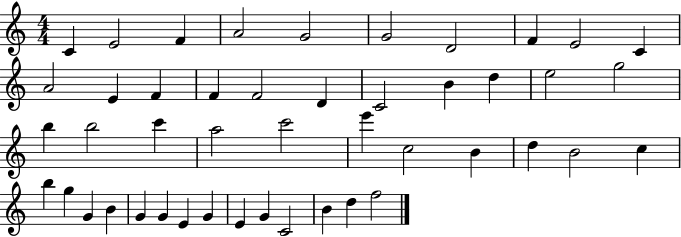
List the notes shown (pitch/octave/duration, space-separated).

C4/q E4/h F4/q A4/h G4/h G4/h D4/h F4/q E4/h C4/q A4/h E4/q F4/q F4/q F4/h D4/q C4/h B4/q D5/q E5/h G5/h B5/q B5/h C6/q A5/h C6/h E6/q C5/h B4/q D5/q B4/h C5/q B5/q G5/q G4/q B4/q G4/q G4/q E4/q G4/q E4/q G4/q C4/h B4/q D5/q F5/h